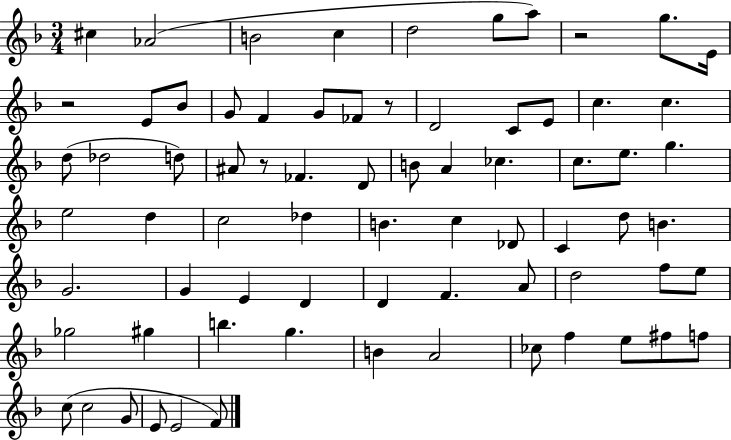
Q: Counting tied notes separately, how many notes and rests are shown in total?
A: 73